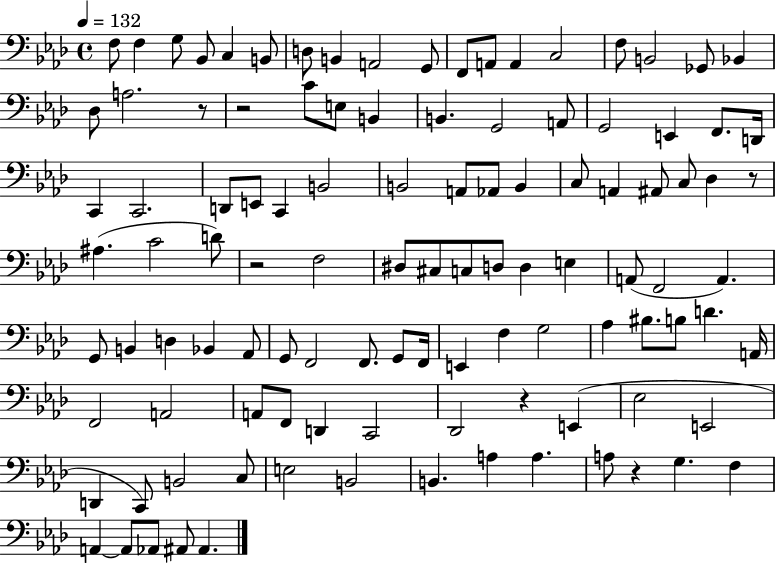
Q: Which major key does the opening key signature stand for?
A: Ab major